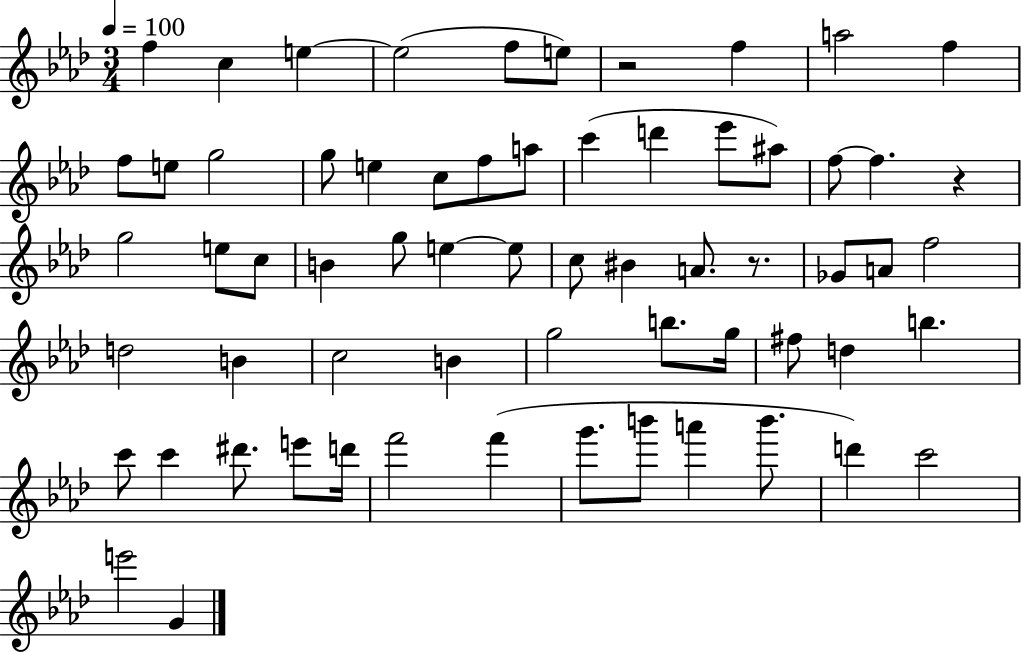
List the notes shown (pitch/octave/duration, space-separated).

F5/q C5/q E5/q E5/h F5/e E5/e R/h F5/q A5/h F5/q F5/e E5/e G5/h G5/e E5/q C5/e F5/e A5/e C6/q D6/q Eb6/e A#5/e F5/e F5/q. R/q G5/h E5/e C5/e B4/q G5/e E5/q E5/e C5/e B#4/q A4/e. R/e. Gb4/e A4/e F5/h D5/h B4/q C5/h B4/q G5/h B5/e. G5/s F#5/e D5/q B5/q. C6/e C6/q D#6/e. E6/e D6/s F6/h F6/q G6/e. B6/e A6/q B6/e. D6/q C6/h E6/h G4/q